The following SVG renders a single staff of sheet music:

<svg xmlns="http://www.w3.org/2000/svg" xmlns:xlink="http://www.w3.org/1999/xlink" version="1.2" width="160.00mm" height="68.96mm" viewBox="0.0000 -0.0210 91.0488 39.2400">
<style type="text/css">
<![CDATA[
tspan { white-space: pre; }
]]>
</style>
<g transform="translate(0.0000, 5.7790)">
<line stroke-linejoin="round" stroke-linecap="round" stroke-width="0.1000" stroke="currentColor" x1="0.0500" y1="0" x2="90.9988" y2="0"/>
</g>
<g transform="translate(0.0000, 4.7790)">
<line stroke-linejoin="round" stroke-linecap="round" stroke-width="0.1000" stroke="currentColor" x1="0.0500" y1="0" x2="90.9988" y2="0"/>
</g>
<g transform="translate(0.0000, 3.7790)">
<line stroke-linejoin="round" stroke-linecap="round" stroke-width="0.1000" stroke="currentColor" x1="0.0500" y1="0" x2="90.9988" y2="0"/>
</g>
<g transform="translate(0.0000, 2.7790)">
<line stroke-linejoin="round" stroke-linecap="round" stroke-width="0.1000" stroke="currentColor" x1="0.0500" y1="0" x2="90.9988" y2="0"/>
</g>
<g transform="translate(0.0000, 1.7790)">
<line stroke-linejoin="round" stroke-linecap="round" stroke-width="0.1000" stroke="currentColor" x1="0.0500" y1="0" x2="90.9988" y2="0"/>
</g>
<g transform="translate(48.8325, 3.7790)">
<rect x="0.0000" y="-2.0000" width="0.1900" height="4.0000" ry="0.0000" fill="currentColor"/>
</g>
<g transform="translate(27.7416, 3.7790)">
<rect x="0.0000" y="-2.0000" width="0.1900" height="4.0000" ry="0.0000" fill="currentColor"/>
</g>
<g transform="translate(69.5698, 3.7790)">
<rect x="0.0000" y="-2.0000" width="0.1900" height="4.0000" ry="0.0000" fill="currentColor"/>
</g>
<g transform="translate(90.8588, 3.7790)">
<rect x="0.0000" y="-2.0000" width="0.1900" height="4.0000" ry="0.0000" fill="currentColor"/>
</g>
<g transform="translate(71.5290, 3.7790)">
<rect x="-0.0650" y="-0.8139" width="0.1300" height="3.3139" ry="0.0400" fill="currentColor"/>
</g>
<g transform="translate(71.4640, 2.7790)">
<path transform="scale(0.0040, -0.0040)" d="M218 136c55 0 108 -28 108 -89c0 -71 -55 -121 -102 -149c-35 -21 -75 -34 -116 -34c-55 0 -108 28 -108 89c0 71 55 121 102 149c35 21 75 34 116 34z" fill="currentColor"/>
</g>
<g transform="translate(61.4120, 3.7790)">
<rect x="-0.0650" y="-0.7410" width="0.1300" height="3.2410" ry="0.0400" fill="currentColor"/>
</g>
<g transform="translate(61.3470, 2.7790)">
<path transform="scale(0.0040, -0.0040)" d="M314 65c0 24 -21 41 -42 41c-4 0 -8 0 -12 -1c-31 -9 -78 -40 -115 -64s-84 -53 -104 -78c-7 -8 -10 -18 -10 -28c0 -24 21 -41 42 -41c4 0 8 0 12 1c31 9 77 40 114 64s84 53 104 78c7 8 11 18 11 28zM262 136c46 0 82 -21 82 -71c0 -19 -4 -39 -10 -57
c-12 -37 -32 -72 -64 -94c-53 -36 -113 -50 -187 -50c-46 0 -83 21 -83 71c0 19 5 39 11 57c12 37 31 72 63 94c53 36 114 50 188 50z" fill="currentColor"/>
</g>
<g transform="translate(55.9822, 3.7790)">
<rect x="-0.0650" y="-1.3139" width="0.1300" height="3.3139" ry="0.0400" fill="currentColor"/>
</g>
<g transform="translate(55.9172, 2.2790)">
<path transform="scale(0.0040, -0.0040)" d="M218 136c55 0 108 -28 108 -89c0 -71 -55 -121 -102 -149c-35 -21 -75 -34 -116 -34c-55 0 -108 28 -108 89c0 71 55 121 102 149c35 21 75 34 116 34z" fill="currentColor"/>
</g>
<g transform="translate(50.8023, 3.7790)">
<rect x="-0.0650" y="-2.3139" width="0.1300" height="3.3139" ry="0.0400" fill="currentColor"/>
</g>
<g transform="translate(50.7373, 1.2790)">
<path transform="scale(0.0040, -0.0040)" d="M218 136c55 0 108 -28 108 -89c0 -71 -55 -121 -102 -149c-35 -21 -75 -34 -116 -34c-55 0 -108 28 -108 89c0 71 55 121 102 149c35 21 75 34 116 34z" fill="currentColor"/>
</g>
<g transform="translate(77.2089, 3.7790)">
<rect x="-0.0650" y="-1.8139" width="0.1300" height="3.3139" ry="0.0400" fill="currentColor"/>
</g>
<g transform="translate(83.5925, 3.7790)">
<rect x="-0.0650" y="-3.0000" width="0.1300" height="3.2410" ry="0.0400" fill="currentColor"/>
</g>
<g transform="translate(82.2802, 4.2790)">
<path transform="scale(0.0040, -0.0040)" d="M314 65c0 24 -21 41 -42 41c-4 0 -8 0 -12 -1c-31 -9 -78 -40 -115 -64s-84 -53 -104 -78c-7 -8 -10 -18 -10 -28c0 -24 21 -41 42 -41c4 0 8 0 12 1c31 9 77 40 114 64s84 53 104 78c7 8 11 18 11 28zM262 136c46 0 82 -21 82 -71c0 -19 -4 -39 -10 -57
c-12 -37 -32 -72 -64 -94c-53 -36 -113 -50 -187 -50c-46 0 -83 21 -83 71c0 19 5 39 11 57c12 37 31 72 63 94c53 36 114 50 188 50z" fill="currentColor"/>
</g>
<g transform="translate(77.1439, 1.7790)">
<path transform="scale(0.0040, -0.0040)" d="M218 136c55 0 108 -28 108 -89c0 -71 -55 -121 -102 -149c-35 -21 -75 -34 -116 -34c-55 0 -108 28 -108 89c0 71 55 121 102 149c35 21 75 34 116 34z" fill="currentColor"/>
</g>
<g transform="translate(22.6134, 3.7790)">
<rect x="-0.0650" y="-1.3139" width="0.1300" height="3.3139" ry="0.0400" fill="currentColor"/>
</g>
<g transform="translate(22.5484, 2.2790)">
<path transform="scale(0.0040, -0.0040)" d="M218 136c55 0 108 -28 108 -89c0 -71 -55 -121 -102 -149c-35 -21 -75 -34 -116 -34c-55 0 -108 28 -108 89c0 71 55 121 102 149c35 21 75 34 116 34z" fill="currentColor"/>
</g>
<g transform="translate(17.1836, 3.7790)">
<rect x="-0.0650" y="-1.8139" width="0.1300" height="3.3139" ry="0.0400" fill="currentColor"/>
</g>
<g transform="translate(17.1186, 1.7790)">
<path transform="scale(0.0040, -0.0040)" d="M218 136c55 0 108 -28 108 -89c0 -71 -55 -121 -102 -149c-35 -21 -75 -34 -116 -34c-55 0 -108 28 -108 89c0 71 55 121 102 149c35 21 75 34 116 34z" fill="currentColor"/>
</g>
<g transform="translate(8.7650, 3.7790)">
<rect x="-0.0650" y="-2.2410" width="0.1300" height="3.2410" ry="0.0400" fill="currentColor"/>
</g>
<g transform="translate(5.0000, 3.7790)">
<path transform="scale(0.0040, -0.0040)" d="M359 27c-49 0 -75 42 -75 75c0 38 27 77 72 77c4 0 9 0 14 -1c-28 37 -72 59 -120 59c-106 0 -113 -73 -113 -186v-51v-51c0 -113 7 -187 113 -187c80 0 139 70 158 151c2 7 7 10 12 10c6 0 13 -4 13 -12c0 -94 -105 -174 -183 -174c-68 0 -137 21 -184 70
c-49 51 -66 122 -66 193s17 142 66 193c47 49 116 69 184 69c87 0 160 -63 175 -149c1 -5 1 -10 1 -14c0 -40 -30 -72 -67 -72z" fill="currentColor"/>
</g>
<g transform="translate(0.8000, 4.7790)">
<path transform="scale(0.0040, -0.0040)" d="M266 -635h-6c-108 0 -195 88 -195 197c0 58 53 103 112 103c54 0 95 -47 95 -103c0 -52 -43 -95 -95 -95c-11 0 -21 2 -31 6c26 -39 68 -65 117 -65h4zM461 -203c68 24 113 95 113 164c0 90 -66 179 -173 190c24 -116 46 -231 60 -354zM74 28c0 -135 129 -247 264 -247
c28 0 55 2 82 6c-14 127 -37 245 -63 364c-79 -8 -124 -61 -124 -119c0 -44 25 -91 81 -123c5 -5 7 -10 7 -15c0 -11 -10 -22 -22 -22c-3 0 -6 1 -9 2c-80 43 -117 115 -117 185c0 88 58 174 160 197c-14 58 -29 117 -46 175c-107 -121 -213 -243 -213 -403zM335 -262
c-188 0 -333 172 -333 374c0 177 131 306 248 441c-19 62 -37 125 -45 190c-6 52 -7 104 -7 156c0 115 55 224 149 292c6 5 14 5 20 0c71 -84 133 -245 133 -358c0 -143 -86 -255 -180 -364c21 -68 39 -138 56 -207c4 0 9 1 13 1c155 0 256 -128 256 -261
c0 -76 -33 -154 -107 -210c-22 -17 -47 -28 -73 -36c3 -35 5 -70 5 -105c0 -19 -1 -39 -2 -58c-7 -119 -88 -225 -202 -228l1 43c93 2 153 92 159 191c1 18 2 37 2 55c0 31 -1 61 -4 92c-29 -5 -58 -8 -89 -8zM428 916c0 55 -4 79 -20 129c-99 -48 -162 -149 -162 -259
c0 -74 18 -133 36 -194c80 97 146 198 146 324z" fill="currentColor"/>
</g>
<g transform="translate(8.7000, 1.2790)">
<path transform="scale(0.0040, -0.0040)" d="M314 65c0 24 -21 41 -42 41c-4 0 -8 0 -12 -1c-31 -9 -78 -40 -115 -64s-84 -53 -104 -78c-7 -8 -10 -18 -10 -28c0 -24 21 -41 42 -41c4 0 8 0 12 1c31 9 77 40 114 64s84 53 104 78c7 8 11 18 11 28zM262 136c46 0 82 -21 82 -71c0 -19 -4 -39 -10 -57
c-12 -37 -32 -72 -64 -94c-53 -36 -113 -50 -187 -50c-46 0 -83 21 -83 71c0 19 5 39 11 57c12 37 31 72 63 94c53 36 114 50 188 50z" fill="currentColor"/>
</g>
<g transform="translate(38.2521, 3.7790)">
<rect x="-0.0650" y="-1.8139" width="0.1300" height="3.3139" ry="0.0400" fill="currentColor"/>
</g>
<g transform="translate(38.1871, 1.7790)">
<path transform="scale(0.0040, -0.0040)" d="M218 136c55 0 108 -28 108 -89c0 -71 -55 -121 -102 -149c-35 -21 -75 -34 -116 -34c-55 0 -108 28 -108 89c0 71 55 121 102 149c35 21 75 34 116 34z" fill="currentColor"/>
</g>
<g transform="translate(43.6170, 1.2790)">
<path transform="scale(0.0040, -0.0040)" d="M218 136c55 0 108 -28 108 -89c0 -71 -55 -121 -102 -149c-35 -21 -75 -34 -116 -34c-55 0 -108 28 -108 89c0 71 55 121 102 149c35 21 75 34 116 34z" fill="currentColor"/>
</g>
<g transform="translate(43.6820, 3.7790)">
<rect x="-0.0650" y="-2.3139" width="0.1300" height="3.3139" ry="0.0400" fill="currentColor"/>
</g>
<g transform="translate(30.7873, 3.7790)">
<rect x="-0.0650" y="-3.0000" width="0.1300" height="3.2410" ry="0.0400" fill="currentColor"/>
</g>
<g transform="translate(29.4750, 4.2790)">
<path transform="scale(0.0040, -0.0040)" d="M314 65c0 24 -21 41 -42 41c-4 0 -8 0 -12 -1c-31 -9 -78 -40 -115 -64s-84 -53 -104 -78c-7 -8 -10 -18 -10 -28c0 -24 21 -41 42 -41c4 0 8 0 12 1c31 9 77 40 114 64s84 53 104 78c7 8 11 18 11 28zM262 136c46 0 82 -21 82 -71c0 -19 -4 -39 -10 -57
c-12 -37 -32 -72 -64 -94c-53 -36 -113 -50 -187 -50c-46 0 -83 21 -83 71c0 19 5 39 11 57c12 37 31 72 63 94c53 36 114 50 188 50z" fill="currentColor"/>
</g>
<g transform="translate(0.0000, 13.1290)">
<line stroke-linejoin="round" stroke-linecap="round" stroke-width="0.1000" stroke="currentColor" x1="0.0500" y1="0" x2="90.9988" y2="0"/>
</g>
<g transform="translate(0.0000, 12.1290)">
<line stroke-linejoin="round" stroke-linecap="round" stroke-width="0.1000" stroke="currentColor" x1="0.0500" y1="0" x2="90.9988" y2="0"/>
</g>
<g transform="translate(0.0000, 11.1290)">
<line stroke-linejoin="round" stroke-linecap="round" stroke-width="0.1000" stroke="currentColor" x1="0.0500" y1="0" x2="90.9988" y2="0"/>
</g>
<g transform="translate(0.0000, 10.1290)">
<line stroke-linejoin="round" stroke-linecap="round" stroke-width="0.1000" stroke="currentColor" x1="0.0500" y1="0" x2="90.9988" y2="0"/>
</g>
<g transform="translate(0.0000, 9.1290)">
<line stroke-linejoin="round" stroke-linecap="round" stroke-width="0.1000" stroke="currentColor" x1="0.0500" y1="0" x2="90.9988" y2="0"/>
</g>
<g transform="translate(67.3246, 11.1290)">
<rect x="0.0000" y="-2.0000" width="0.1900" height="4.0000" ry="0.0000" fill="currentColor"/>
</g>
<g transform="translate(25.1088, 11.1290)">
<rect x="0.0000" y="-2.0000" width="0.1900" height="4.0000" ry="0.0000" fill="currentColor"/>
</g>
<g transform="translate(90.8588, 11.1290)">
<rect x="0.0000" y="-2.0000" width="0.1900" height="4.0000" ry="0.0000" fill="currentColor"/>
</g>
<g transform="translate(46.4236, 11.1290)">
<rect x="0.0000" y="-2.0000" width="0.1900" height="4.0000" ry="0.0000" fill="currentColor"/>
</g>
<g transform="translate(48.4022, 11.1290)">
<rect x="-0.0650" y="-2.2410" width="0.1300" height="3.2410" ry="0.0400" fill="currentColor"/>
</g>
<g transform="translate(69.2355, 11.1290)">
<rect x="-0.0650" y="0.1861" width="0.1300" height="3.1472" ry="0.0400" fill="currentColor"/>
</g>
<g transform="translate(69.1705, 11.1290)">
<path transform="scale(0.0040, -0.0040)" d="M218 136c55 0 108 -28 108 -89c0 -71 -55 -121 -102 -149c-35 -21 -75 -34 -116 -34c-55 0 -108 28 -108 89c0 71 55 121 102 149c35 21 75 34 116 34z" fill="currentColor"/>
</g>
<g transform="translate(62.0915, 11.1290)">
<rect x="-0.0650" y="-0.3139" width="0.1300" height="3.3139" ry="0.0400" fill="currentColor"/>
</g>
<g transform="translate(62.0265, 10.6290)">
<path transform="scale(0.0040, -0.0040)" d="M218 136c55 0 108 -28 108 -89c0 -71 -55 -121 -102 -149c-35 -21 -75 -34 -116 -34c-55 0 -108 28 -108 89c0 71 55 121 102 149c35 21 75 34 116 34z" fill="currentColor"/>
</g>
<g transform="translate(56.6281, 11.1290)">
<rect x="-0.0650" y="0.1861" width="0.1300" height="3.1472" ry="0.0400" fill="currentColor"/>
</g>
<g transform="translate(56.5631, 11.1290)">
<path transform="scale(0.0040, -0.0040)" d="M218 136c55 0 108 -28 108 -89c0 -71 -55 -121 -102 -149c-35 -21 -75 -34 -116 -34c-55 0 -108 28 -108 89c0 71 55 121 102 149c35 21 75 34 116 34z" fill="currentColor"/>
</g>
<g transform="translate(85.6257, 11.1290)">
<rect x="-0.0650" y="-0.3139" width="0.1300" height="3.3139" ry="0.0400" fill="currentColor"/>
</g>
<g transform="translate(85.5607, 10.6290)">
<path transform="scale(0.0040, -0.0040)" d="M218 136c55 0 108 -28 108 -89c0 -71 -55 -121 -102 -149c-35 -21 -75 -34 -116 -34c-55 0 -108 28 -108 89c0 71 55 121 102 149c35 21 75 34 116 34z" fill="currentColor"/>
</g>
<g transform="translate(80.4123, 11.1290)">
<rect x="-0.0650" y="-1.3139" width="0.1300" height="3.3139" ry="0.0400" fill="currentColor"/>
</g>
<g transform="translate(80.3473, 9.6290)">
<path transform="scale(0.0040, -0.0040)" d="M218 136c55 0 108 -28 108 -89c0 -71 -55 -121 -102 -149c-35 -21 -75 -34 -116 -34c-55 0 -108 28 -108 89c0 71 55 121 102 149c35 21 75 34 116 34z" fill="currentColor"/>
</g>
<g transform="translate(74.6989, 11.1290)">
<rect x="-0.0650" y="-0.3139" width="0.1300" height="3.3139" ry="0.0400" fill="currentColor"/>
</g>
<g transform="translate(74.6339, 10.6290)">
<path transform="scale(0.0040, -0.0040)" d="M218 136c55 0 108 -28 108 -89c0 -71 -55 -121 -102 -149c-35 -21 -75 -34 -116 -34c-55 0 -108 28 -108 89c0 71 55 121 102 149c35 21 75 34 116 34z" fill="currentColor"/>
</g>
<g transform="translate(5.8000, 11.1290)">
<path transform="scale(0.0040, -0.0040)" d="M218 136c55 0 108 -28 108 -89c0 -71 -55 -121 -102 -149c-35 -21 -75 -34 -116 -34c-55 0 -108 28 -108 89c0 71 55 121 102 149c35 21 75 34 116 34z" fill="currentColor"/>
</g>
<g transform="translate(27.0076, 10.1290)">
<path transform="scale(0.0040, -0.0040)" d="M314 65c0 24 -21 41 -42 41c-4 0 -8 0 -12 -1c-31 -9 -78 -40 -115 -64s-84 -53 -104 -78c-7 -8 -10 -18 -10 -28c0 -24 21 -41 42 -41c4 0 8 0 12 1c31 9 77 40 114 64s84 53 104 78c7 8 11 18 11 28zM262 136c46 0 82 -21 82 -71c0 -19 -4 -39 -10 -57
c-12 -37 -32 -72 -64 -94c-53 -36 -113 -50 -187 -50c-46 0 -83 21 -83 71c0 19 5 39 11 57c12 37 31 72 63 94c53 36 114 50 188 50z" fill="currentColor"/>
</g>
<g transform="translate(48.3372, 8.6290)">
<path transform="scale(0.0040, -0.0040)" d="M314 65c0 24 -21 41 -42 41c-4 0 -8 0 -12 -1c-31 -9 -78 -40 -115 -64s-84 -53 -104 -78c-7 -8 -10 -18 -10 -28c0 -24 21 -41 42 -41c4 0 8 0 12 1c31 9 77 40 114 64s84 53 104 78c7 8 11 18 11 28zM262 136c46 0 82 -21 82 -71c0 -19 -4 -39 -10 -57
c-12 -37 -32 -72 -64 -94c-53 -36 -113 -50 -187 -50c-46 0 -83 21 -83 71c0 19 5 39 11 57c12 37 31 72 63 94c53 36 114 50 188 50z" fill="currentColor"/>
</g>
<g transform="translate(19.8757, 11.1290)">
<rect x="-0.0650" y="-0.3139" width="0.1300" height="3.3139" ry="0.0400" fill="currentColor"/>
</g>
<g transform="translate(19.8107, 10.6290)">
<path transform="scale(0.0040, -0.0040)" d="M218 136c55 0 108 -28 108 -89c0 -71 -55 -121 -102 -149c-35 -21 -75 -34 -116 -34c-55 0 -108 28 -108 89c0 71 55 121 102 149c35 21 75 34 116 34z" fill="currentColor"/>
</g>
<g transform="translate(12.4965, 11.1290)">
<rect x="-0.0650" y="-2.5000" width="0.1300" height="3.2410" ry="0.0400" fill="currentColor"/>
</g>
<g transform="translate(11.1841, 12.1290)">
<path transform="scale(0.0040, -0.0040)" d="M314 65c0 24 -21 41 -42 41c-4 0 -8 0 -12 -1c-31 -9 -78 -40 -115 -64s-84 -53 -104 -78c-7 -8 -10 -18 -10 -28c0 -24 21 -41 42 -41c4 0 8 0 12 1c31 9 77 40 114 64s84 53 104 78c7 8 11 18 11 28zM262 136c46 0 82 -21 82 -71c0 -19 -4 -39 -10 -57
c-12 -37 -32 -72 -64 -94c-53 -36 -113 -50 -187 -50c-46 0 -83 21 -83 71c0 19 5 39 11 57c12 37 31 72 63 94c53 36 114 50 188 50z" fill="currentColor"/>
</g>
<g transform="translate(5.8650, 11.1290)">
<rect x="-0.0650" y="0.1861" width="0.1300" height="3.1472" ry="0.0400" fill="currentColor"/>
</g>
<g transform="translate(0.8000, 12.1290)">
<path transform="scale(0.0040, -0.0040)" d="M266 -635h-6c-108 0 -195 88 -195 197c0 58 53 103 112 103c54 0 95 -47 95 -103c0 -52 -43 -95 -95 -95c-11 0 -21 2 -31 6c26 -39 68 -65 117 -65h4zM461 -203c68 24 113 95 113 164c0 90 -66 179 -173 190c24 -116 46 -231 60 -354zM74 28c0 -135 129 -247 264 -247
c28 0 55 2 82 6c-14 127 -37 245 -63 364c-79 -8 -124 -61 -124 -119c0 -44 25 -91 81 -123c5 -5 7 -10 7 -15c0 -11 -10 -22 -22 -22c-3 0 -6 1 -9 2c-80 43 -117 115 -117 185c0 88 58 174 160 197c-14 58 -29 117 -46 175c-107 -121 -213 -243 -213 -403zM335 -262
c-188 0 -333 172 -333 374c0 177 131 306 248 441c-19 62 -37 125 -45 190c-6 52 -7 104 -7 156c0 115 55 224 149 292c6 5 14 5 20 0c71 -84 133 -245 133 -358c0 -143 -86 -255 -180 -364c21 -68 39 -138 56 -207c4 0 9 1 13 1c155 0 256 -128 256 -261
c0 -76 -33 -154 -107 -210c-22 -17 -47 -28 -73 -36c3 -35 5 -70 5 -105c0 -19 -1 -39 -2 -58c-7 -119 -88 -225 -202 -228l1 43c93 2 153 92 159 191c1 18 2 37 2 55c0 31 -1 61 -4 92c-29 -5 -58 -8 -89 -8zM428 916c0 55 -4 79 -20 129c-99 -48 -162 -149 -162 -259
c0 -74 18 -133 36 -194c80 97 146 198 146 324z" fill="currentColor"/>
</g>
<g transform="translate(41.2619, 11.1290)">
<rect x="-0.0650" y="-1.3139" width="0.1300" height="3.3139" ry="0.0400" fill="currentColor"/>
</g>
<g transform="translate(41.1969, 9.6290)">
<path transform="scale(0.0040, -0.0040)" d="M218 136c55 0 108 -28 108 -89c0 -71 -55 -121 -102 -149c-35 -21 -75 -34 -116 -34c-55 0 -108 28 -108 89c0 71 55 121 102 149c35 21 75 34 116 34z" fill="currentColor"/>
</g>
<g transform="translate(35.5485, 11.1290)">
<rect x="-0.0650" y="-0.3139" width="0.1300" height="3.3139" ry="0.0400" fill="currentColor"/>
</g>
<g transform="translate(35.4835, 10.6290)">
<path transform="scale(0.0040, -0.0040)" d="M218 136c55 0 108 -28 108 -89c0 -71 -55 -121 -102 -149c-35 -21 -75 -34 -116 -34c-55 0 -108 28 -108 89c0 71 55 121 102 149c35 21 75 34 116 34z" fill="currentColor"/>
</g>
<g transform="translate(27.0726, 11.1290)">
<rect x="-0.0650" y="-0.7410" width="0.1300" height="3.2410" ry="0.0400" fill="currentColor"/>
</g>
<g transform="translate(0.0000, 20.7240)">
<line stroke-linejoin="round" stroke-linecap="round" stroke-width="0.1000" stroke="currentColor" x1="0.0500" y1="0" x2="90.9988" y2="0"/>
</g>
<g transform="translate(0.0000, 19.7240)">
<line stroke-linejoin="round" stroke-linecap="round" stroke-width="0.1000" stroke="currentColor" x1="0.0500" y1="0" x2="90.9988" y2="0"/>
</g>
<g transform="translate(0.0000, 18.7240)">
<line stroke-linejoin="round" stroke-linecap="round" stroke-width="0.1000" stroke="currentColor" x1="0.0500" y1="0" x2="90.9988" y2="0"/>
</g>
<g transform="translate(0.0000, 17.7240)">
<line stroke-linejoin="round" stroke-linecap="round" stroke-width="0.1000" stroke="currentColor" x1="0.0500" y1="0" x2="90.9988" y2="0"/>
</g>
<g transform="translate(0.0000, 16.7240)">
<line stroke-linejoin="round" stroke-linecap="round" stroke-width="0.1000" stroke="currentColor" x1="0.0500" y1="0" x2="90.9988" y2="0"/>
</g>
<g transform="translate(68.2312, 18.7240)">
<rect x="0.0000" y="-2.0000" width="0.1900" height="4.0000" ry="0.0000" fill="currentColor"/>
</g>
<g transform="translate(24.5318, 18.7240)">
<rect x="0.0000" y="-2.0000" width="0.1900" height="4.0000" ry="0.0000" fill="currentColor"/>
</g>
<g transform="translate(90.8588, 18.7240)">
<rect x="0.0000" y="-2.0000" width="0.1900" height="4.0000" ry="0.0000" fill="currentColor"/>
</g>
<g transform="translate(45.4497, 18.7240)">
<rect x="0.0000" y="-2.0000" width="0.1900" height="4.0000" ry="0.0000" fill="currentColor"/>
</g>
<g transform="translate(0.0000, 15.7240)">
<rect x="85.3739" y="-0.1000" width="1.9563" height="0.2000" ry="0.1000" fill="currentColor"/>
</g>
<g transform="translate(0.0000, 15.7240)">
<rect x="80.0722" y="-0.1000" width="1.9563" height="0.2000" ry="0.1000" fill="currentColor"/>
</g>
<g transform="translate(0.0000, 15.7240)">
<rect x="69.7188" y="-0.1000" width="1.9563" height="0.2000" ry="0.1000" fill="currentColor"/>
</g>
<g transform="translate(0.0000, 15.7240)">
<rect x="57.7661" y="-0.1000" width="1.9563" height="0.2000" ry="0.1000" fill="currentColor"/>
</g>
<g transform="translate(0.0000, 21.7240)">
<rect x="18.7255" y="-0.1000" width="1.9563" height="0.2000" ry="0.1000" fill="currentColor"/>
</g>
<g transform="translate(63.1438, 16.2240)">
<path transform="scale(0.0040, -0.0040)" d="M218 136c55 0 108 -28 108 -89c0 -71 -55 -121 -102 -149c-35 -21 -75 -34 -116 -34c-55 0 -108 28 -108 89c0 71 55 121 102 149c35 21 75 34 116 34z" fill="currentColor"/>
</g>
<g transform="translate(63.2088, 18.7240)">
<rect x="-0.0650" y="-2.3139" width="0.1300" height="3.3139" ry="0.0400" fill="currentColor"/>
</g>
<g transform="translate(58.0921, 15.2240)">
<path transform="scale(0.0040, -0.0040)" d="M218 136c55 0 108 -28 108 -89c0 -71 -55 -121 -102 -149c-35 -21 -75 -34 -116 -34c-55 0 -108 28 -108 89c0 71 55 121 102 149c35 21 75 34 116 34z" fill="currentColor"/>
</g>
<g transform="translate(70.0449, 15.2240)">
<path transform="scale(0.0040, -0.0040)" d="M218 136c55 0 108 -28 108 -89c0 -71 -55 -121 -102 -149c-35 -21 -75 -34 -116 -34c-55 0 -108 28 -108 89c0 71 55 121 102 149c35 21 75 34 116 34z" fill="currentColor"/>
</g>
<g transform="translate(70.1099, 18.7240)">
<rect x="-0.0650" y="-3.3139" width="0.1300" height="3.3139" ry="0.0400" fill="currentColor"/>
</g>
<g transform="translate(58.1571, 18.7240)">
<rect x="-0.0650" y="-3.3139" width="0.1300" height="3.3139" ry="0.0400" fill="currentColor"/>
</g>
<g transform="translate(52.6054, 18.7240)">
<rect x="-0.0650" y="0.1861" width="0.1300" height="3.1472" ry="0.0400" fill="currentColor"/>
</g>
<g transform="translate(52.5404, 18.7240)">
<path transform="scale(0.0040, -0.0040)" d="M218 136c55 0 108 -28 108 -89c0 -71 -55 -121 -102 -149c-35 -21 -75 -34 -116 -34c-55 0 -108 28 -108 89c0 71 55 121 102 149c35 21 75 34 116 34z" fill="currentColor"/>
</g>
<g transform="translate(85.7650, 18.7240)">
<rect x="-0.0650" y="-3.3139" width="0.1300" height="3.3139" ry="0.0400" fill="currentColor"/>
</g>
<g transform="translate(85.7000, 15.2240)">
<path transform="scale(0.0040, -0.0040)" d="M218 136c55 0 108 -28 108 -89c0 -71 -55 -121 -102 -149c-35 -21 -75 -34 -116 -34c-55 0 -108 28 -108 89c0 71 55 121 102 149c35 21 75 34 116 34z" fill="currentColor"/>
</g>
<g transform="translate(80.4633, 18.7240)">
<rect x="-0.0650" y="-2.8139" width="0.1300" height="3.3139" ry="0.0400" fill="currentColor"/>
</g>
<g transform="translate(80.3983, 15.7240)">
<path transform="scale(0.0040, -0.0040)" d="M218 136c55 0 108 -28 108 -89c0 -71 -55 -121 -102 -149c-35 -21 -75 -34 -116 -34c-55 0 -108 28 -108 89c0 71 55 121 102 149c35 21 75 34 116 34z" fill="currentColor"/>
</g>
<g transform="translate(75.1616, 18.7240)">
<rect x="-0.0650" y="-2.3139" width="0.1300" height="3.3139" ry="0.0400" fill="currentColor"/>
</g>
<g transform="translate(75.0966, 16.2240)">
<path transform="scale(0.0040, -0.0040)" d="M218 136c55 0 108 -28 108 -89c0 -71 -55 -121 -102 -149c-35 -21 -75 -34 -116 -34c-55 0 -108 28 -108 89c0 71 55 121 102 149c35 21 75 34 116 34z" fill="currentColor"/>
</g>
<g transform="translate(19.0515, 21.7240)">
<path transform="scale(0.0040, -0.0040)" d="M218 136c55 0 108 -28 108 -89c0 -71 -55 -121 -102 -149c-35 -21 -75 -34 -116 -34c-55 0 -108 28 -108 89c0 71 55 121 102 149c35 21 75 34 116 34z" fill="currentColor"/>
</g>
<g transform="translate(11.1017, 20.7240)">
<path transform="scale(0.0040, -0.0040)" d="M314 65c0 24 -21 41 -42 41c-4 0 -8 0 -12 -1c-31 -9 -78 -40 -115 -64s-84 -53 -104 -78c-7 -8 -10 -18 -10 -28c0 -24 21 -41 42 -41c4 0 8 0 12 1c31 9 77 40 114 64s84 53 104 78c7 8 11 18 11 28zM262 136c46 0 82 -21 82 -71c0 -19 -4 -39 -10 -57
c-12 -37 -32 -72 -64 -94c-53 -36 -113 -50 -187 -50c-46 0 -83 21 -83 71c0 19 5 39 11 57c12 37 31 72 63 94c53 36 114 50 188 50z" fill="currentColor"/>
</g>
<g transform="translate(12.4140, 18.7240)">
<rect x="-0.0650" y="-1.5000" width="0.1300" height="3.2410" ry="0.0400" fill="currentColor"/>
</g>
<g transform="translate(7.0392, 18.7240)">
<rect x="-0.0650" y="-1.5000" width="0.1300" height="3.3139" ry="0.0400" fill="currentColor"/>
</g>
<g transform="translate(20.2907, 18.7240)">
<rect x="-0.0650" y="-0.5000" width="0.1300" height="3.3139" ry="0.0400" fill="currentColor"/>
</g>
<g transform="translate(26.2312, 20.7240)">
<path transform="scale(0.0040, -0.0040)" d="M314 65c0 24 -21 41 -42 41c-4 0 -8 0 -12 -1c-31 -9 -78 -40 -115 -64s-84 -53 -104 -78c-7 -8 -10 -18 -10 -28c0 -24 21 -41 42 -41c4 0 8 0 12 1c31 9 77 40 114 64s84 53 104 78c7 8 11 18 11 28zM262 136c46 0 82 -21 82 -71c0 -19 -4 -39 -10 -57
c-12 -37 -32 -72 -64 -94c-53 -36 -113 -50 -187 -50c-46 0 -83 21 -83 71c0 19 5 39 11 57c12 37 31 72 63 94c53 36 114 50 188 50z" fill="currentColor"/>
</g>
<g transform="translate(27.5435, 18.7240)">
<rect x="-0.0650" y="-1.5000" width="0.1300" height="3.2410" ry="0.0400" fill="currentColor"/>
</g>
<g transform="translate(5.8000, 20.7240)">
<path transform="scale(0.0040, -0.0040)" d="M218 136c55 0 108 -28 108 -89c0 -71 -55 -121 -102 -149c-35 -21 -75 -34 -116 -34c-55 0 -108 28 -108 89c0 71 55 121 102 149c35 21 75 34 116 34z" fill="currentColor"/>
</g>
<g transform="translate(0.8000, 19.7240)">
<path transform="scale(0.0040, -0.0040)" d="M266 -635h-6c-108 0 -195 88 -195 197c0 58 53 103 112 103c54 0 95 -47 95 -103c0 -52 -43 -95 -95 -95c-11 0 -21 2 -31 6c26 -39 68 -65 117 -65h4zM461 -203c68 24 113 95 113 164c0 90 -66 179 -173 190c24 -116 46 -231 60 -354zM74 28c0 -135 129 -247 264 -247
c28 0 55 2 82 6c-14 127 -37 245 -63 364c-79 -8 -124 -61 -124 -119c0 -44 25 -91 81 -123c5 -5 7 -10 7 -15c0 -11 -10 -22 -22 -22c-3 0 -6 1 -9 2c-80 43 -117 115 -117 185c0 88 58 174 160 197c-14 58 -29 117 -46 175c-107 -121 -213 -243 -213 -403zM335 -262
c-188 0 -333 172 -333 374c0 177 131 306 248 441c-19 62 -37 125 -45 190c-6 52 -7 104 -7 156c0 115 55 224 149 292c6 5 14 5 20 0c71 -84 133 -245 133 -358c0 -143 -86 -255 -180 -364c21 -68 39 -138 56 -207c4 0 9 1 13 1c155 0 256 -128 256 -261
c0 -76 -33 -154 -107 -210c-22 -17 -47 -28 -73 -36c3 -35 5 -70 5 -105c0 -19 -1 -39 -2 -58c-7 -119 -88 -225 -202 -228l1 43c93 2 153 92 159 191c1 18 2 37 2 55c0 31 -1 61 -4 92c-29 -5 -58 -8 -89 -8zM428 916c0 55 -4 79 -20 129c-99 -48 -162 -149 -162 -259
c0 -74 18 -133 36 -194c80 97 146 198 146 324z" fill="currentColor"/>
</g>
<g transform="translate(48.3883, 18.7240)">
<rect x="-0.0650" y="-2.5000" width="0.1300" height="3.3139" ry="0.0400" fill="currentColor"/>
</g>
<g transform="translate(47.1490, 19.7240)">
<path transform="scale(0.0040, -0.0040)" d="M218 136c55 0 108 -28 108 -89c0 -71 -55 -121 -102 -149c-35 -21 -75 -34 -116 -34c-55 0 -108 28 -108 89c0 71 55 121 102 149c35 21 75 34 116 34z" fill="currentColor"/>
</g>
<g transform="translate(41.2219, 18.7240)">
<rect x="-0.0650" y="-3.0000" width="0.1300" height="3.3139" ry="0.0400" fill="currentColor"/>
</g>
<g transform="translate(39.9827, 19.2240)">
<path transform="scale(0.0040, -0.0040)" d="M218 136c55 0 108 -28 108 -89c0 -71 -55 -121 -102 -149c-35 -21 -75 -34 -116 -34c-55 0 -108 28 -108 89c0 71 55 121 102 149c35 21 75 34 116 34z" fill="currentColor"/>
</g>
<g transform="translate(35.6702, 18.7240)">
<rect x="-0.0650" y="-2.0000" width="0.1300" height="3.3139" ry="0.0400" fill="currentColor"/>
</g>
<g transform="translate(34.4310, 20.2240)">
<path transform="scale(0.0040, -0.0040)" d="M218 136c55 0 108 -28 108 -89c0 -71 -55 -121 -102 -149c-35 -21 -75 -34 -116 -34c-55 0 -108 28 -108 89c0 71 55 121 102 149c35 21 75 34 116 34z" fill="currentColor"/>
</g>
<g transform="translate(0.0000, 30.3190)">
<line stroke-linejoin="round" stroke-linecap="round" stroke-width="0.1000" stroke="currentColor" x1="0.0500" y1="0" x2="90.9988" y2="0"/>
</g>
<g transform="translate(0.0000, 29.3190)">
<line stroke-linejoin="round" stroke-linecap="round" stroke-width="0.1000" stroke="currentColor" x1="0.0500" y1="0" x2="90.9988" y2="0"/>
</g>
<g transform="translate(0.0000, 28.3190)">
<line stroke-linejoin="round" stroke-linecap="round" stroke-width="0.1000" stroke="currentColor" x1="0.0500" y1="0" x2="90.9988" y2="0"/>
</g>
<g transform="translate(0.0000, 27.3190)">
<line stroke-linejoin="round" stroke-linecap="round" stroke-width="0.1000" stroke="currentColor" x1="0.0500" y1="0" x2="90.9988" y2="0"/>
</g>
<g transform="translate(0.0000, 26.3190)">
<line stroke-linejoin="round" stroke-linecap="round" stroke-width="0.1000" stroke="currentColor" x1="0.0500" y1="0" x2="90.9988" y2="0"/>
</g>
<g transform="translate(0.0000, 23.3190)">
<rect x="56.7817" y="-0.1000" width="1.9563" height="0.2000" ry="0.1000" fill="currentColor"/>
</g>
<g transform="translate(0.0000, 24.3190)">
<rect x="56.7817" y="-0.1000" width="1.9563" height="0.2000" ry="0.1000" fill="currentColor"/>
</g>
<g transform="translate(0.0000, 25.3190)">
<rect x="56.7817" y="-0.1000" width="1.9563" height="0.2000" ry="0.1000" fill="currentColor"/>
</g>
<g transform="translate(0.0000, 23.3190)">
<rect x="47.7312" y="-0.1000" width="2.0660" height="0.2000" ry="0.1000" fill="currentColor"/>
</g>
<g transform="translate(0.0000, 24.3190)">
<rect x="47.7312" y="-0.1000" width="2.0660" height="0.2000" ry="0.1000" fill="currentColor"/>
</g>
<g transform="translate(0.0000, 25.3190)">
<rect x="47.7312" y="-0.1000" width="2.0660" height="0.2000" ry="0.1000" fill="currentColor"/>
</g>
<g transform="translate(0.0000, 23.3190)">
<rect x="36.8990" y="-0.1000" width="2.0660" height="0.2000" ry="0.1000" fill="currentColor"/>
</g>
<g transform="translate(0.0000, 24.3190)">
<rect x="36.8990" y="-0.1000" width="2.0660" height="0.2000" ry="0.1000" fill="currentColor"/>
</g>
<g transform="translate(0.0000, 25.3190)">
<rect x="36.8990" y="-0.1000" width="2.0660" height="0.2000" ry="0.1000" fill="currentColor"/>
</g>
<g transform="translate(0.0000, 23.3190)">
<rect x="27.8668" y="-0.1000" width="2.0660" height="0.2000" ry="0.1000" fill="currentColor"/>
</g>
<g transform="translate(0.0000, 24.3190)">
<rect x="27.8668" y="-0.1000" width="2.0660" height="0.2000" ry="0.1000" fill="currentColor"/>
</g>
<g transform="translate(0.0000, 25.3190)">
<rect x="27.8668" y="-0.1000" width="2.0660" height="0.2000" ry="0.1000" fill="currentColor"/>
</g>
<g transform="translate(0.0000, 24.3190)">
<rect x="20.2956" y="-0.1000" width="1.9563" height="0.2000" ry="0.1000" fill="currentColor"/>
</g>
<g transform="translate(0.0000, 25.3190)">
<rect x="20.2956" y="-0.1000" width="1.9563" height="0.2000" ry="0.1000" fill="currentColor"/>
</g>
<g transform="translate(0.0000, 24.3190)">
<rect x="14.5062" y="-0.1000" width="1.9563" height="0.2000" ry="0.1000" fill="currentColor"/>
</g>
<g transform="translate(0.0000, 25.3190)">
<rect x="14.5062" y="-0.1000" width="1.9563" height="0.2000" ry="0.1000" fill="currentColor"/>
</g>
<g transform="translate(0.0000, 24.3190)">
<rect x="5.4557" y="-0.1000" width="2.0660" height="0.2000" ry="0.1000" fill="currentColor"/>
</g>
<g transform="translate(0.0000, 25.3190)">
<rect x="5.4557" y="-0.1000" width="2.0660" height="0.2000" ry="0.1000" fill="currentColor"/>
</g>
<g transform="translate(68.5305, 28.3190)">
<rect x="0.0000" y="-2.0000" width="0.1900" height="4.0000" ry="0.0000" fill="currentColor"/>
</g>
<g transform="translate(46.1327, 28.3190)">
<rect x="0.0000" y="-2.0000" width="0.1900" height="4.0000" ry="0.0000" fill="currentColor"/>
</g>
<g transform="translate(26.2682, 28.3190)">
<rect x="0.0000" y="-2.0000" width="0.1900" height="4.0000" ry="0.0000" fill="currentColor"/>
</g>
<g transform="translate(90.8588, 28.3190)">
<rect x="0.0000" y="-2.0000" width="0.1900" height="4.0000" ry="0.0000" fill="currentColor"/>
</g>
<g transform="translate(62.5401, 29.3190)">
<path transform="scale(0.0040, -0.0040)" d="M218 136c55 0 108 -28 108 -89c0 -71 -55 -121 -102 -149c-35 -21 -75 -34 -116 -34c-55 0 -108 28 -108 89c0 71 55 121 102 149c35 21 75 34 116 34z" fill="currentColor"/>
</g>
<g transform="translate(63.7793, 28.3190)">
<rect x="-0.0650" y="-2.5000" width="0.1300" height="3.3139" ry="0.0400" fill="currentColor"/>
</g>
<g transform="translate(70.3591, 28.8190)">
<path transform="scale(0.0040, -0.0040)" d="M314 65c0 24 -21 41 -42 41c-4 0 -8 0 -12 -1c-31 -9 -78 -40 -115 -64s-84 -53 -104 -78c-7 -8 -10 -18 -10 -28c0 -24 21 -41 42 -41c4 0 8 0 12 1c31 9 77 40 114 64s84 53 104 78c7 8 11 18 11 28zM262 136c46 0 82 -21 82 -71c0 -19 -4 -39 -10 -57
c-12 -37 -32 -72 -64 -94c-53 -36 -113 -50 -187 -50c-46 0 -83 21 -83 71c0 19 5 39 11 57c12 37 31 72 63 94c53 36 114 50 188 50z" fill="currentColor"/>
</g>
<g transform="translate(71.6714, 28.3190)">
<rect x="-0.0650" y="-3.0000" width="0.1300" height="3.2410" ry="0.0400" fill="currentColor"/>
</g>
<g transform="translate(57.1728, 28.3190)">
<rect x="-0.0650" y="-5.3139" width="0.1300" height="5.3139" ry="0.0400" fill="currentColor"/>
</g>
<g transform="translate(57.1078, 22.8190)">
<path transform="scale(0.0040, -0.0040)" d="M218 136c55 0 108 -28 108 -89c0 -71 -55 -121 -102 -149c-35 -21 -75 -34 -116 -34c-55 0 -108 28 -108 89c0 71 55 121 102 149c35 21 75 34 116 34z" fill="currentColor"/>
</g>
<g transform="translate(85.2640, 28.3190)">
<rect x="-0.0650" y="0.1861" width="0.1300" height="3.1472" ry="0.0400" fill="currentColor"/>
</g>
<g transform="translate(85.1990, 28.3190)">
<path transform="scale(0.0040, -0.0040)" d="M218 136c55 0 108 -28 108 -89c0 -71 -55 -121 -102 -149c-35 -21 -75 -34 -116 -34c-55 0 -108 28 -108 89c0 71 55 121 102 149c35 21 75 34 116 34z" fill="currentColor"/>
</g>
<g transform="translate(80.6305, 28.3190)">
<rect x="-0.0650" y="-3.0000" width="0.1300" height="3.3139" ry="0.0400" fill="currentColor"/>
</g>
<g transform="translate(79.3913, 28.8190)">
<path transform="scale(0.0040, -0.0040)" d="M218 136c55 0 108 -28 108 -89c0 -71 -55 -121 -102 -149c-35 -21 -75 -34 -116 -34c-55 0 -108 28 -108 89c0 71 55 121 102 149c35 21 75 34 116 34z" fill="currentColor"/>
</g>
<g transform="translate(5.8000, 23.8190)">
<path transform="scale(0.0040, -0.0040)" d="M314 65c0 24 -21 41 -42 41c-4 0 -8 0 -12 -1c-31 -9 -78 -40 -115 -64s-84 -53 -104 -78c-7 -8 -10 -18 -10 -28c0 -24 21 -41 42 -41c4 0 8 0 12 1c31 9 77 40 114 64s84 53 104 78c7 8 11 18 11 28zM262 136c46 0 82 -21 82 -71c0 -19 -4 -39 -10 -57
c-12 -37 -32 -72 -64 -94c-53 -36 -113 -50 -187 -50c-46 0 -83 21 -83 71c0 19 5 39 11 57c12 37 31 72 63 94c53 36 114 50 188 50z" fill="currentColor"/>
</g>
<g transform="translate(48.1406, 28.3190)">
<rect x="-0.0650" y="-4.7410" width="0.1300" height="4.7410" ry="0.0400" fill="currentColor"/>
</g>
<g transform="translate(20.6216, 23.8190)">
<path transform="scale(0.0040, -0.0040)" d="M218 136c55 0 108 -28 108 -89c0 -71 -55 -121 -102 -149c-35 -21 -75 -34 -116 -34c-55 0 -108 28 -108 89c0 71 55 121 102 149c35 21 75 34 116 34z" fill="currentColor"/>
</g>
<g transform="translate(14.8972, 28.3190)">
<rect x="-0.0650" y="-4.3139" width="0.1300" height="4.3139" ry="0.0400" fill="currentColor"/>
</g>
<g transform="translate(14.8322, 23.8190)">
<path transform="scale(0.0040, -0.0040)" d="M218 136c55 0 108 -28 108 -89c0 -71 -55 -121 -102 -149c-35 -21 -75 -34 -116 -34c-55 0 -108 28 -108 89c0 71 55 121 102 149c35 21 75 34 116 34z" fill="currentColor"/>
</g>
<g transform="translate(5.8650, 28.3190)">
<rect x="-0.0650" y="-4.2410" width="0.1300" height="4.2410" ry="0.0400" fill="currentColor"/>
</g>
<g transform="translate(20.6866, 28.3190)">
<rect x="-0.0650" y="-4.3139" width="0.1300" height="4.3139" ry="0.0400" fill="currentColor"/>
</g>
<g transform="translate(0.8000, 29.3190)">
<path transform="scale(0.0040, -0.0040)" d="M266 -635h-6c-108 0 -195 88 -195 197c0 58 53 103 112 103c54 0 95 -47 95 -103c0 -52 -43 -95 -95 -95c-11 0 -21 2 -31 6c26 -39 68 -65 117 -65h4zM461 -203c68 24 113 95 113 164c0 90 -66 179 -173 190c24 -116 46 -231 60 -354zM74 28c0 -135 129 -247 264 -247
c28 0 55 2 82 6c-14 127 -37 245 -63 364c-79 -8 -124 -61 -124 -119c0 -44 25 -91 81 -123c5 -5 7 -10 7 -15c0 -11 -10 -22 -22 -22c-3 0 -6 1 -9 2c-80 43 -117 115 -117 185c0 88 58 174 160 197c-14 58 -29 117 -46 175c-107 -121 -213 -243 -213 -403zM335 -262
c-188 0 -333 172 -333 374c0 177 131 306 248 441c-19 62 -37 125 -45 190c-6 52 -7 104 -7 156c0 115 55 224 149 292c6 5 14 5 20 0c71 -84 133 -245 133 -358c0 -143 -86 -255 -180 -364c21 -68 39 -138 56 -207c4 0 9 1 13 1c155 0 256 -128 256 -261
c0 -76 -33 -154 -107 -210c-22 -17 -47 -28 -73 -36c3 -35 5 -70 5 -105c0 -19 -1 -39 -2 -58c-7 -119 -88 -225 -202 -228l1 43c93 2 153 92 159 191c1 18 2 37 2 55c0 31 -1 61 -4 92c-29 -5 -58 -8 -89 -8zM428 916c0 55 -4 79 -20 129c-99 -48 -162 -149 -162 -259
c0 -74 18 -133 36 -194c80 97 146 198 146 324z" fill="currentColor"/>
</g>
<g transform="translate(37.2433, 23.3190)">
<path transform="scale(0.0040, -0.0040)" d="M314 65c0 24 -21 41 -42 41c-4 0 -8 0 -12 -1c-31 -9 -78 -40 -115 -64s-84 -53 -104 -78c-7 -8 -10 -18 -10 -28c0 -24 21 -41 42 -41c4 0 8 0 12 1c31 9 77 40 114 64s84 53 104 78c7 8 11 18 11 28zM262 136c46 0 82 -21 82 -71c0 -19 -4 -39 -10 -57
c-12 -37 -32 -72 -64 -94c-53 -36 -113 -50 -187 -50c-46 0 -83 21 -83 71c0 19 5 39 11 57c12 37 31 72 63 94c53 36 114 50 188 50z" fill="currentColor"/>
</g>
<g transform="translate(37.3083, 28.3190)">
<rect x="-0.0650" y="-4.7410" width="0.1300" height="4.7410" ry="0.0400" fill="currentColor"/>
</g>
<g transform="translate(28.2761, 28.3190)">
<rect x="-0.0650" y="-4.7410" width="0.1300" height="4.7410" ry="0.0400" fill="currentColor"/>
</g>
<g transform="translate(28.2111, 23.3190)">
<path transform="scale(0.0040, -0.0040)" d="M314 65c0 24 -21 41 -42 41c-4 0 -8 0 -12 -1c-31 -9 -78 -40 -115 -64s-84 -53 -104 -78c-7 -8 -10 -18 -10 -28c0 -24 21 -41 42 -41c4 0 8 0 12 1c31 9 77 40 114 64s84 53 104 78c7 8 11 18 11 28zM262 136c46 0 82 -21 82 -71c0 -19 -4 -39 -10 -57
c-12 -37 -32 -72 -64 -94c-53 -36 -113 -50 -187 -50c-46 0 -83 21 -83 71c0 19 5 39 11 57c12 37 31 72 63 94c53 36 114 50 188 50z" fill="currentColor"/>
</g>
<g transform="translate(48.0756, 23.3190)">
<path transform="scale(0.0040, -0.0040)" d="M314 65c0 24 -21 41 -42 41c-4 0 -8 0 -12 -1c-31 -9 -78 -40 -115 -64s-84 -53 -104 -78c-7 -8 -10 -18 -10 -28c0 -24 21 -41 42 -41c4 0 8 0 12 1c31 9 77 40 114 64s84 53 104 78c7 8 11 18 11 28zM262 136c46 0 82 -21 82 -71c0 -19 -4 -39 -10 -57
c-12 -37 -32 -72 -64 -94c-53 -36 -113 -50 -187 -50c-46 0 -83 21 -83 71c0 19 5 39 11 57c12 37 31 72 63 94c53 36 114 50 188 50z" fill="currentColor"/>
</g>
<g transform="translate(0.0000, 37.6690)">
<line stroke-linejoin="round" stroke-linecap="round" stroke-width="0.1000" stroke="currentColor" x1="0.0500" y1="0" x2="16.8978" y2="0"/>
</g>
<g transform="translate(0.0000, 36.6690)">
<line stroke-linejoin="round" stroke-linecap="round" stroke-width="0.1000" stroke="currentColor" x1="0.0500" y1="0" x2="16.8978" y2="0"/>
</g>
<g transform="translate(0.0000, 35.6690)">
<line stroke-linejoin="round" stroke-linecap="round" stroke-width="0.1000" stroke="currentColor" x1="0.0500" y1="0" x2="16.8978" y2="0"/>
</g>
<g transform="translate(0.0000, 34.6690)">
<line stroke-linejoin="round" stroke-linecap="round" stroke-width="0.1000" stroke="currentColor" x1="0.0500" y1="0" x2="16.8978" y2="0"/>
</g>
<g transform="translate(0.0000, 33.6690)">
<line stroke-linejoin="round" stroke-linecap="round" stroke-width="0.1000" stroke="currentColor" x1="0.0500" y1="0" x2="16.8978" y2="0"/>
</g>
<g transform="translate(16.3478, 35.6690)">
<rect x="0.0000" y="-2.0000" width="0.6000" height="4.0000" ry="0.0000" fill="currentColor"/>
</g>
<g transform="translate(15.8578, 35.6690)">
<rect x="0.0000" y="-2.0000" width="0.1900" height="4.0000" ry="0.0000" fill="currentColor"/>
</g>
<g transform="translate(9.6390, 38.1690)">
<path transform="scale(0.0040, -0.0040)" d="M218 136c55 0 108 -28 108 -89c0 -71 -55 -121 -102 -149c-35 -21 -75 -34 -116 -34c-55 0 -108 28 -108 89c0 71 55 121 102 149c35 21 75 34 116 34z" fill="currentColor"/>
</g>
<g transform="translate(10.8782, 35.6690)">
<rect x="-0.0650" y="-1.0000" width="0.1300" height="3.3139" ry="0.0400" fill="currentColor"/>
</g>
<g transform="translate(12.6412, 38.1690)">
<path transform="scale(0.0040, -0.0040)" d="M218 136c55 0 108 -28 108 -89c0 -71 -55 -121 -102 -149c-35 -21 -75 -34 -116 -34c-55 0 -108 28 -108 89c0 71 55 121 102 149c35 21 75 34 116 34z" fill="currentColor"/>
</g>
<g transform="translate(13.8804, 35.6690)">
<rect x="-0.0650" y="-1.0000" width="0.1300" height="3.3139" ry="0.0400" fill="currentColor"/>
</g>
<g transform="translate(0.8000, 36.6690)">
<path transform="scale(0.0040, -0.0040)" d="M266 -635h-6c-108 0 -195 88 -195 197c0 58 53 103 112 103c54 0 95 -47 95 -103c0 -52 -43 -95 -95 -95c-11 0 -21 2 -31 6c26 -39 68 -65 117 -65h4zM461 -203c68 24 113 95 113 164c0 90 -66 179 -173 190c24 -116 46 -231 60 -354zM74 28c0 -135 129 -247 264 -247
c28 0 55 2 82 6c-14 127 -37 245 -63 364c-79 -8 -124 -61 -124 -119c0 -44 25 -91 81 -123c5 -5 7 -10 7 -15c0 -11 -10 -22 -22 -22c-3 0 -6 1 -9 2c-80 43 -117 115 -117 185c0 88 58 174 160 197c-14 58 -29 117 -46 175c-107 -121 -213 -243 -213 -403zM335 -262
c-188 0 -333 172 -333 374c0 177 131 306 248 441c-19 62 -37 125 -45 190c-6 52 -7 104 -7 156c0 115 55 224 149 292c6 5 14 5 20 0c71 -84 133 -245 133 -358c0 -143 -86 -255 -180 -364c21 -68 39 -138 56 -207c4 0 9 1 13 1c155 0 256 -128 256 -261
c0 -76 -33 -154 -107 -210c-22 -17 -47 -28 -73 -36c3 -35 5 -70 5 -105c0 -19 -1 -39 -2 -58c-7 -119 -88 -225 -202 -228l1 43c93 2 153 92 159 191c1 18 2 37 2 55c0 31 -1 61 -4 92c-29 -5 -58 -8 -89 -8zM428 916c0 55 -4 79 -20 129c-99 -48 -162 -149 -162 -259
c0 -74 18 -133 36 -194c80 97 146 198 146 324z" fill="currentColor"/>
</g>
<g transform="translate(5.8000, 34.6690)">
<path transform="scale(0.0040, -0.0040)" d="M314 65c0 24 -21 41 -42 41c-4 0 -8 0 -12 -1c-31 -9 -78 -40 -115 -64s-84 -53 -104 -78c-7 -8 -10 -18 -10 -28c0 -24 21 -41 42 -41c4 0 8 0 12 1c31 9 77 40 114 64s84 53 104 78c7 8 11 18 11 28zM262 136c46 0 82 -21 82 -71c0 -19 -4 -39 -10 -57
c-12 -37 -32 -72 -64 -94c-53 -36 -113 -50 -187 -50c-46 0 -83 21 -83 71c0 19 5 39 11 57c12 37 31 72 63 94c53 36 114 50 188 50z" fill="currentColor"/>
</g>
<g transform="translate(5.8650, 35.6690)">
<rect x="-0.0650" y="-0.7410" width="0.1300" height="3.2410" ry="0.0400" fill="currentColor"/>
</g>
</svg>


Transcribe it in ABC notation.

X:1
T:
M:C
L:1/8
K:C
g4 f2 e2 | A4 f2 g2 | g2 e2 d4 | d2 f2 A4 |
B2 G4 c2 | d4 c2 e2 | g4 B2 c2 | B2 c2 e2 c2 |
E2 E4 C2 | E4 F2 A2 | G2 B2 b2 g2 | b2 g2 a2 b2 |
d'4 d'2 d'2 | e'4 e'4 | e'4 f'2 G2 | A4 A2 B2 |
d4 D2 D2 |]